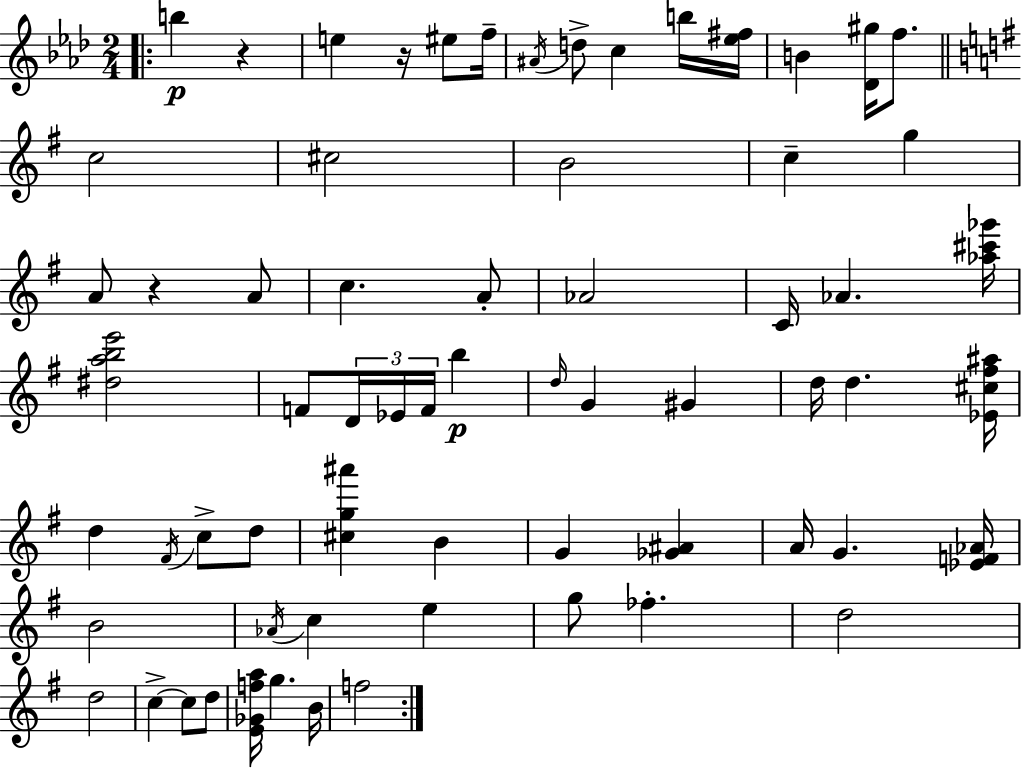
X:1
T:
M:2/4
L:1/8
K:Ab
|: !p!=b2 z2 | =e2 z/2 ^e !tenuto!f/2 | {/^A/2} !accent!=d c2 =b/2 [e^f]/2 | =B2 [D^g]/2 f3/2 ||
K:G
c4 | ^c4 | B4 | !tenuto!c2 g2 |
A z2 A | c3 .A | _A4 | C/2 _A3 [_a^c'_g']/2 |
[^dabe']4 | =F (3D/2 _E/2 =F/2 !p!b2 | {d/2} G2 ^G2 | d/2 d3 [_E^cf^a]/2 |
d2 {/F/2} !accent!c d | [^cg^a']2 B2 | G2 [_G^A]2 | A/2 G3 [_E=F_A]/2 |
B4 | {/_A/2} c2 e2 | g ._f3 | d4 |
d4 | !accent!c2- c d | [E_G=fa]/2 =g3 B/2 | =f4 :|